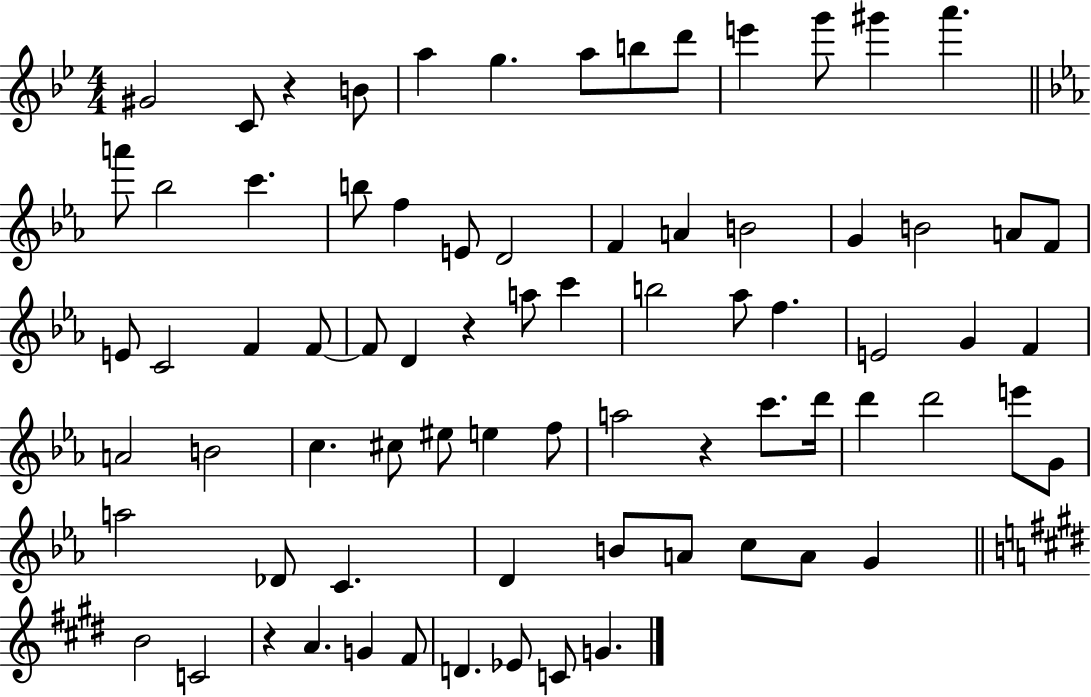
G#4/h C4/e R/q B4/e A5/q G5/q. A5/e B5/e D6/e E6/q G6/e G#6/q A6/q. A6/e Bb5/h C6/q. B5/e F5/q E4/e D4/h F4/q A4/q B4/h G4/q B4/h A4/e F4/e E4/e C4/h F4/q F4/e F4/e D4/q R/q A5/e C6/q B5/h Ab5/e F5/q. E4/h G4/q F4/q A4/h B4/h C5/q. C#5/e E#5/e E5/q F5/e A5/h R/q C6/e. D6/s D6/q D6/h E6/e G4/e A5/h Db4/e C4/q. D4/q B4/e A4/e C5/e A4/e G4/q B4/h C4/h R/q A4/q. G4/q F#4/e D4/q. Eb4/e C4/e G4/q.